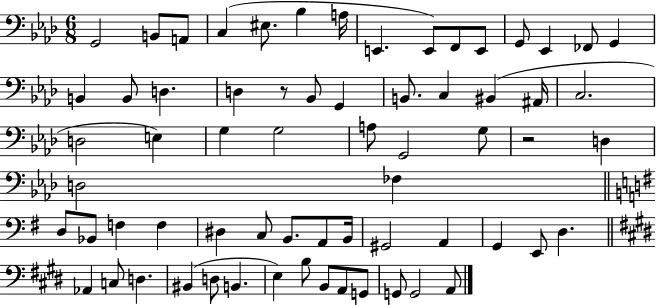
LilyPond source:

{
  \clef bass
  \numericTimeSignature
  \time 6/8
  \key aes \major
  g,2 b,8 a,8 | c4( eis8. bes4 a16 | e,4. e,8) f,8 e,8 | g,8 ees,4 fes,8 g,4 | \break b,4 b,8 d4. | d4 r8 bes,8 g,4 | b,8. c4 bis,4( ais,16 | c2. | \break d2 e4) | g4 g2 | a8 g,2 g8 | r2 d4 | \break d2 fes4 | \bar "||" \break \key g \major d8 bes,8 f4 f4 | dis4 c8 b,8. a,8 b,16 | gis,2 a,4 | g,4 e,8 d4. | \break \bar "||" \break \key e \major aes,4 c8 d4. | bis,4( d8 b,4. | e4) b8 b,8 a,8 g,8 | g,8 g,2 a,8 | \break \bar "|."
}